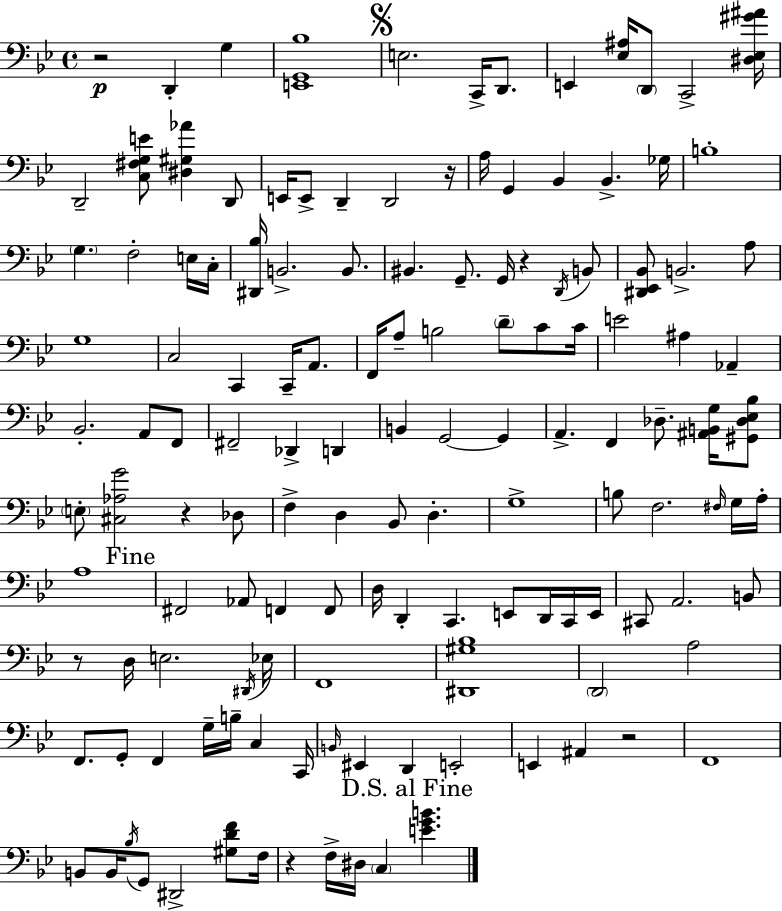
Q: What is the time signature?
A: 4/4